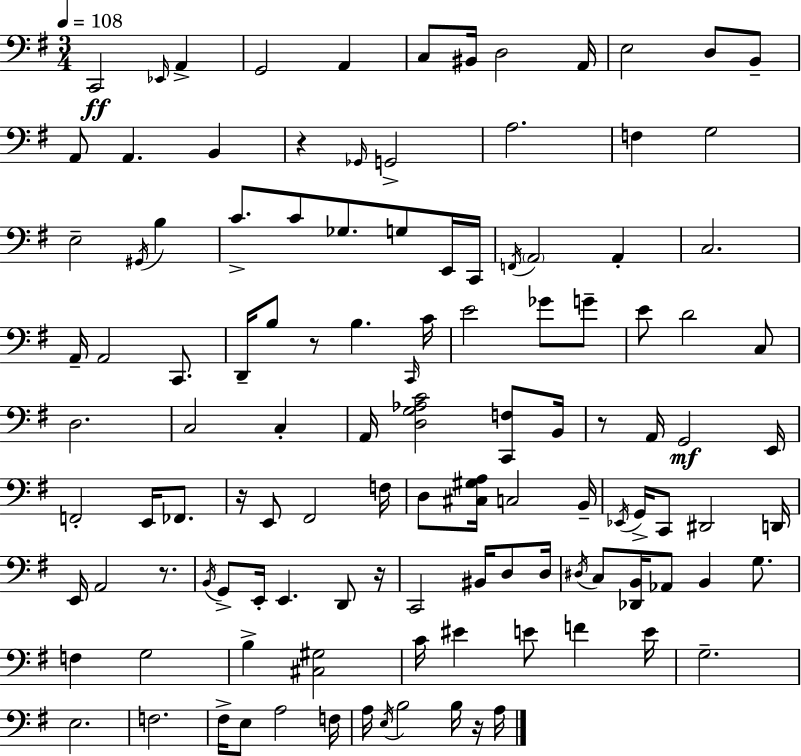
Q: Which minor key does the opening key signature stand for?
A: E minor